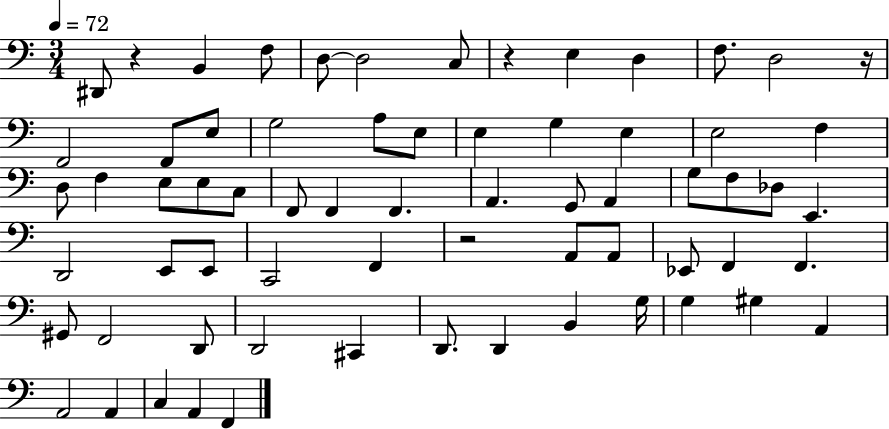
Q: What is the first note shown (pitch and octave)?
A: D#2